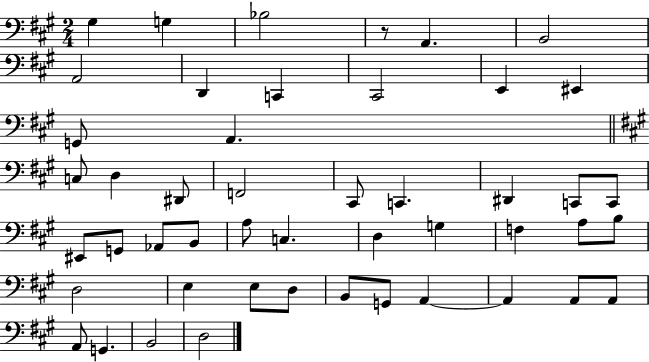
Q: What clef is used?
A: bass